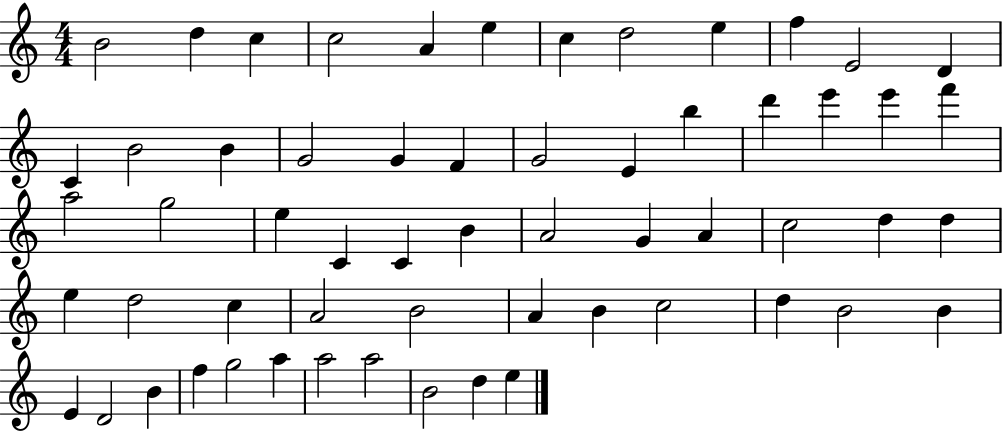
{
  \clef treble
  \numericTimeSignature
  \time 4/4
  \key c \major
  b'2 d''4 c''4 | c''2 a'4 e''4 | c''4 d''2 e''4 | f''4 e'2 d'4 | \break c'4 b'2 b'4 | g'2 g'4 f'4 | g'2 e'4 b''4 | d'''4 e'''4 e'''4 f'''4 | \break a''2 g''2 | e''4 c'4 c'4 b'4 | a'2 g'4 a'4 | c''2 d''4 d''4 | \break e''4 d''2 c''4 | a'2 b'2 | a'4 b'4 c''2 | d''4 b'2 b'4 | \break e'4 d'2 b'4 | f''4 g''2 a''4 | a''2 a''2 | b'2 d''4 e''4 | \break \bar "|."
}